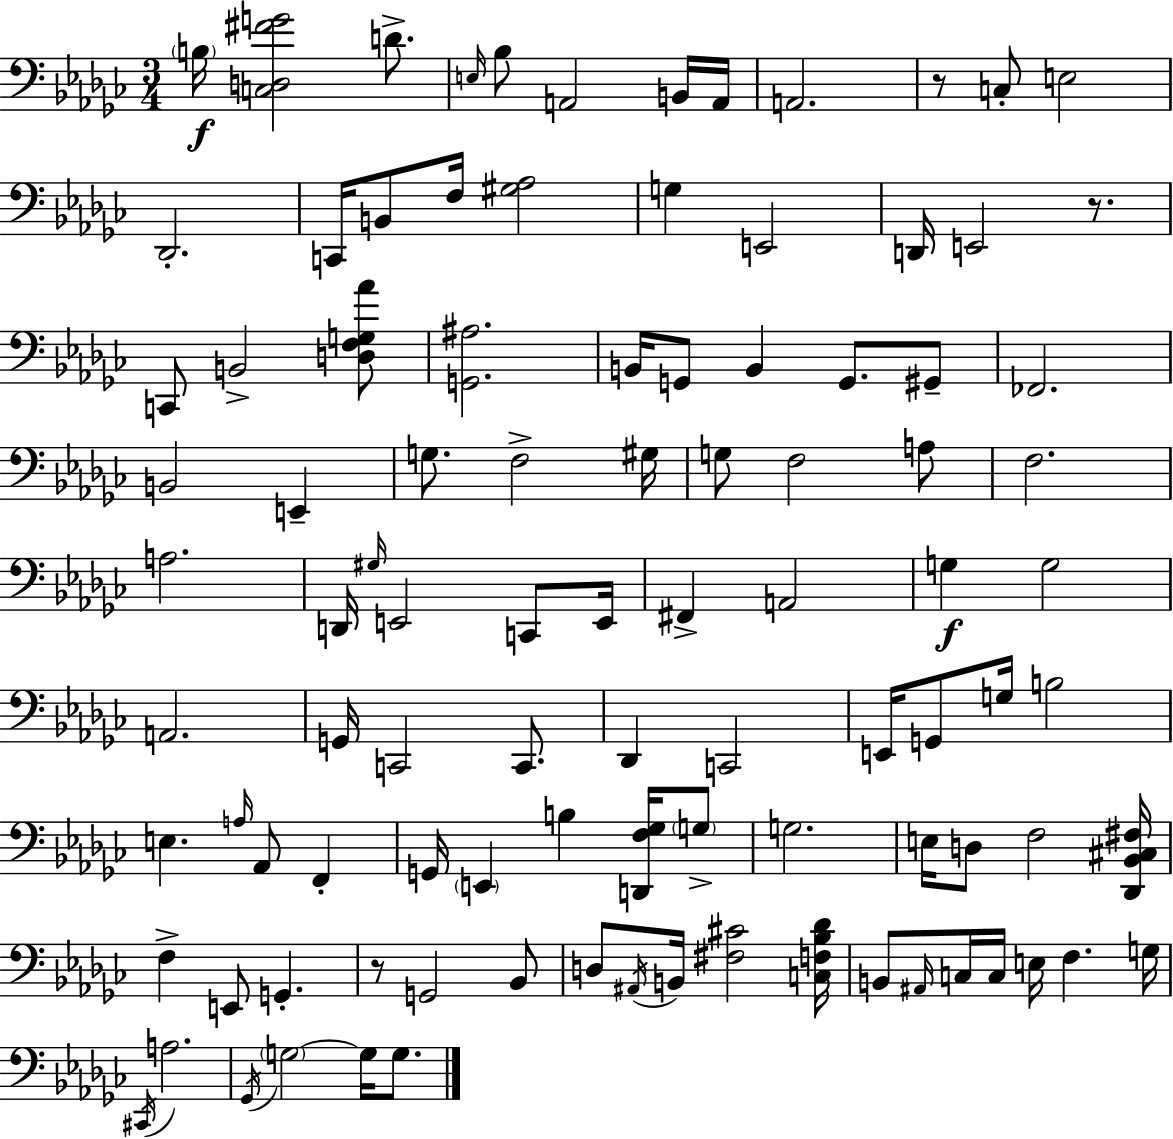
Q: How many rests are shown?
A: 3